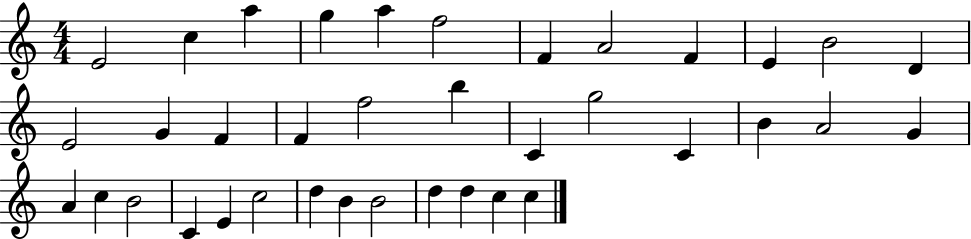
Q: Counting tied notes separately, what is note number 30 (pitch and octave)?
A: C5